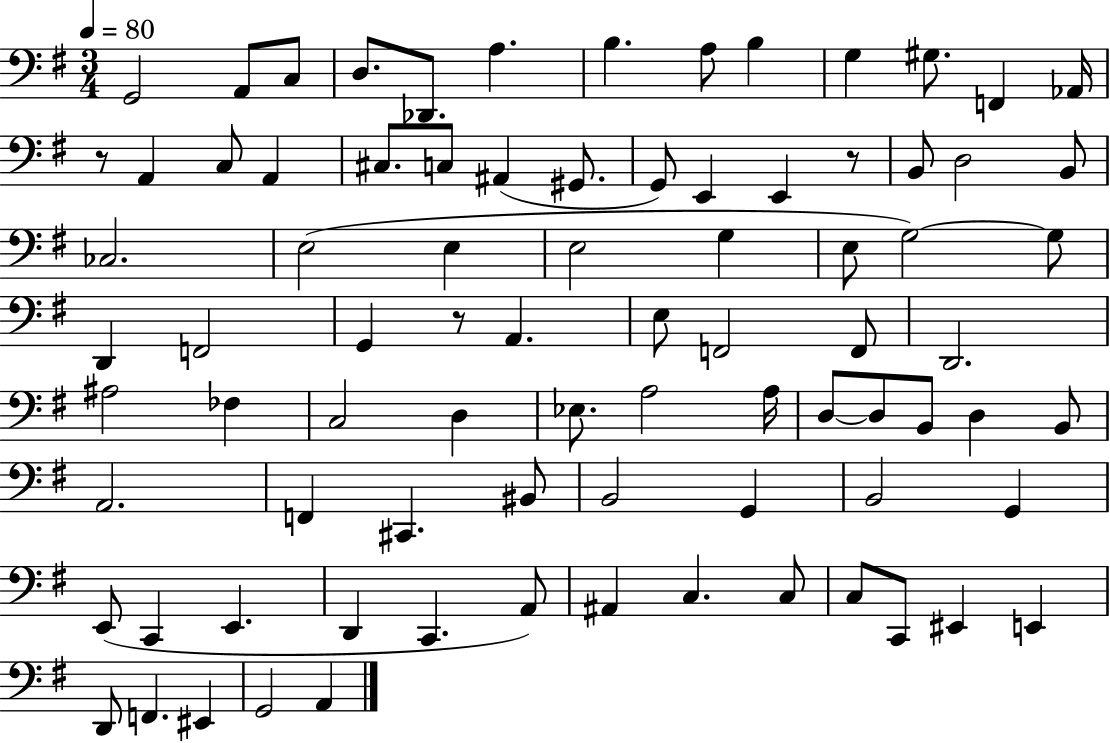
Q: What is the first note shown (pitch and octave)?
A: G2